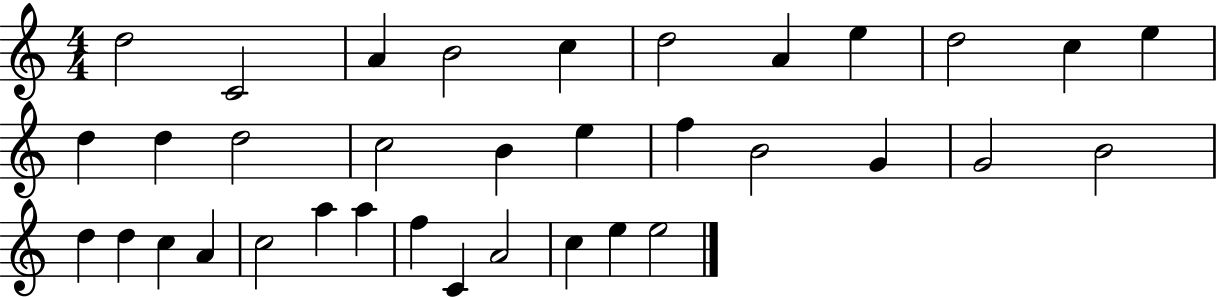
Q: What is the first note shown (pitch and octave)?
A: D5